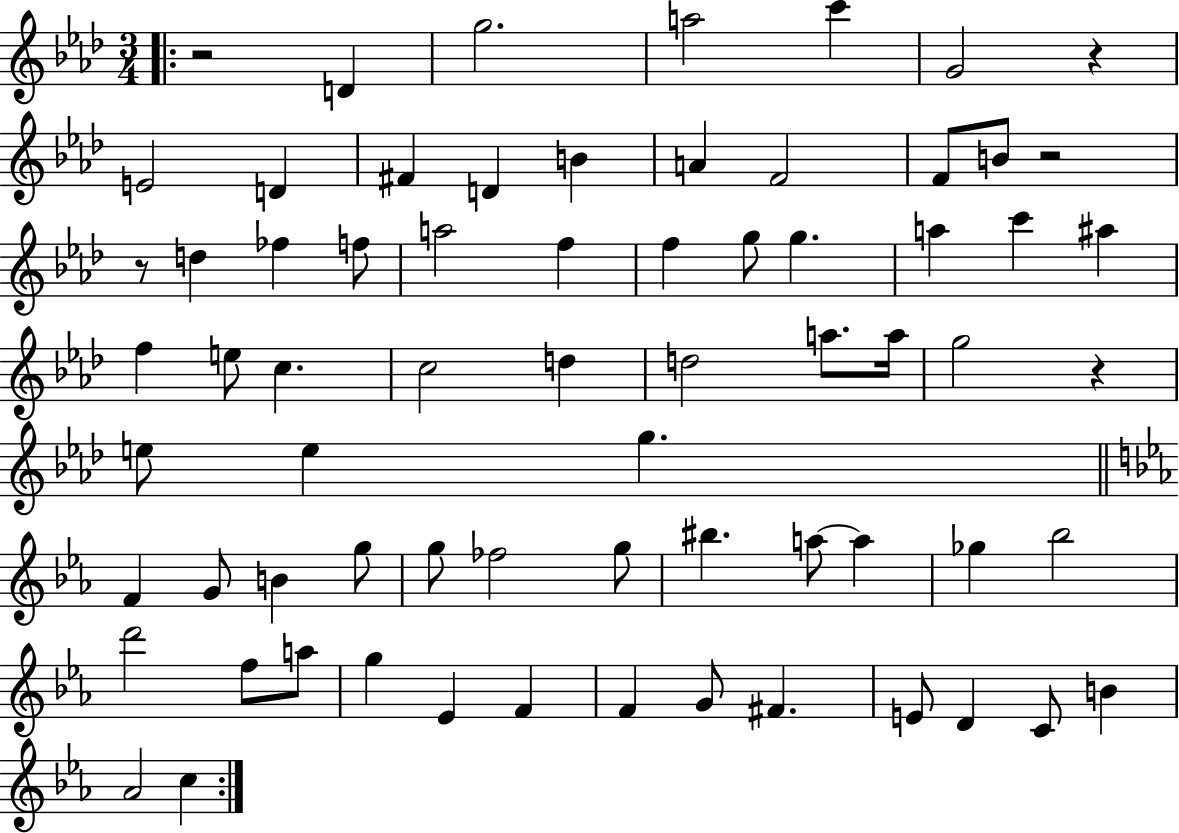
{
  \clef treble
  \numericTimeSignature
  \time 3/4
  \key aes \major
  \repeat volta 2 { \bar ".|:" r2 d'4 | g''2. | a''2 c'''4 | g'2 r4 | \break e'2 d'4 | fis'4 d'4 b'4 | a'4 f'2 | f'8 b'8 r2 | \break r8 d''4 fes''4 f''8 | a''2 f''4 | f''4 g''8 g''4. | a''4 c'''4 ais''4 | \break f''4 e''8 c''4. | c''2 d''4 | d''2 a''8. a''16 | g''2 r4 | \break e''8 e''4 g''4. | \bar "||" \break \key ees \major f'4 g'8 b'4 g''8 | g''8 fes''2 g''8 | bis''4. a''8~ a''4 | ges''4 bes''2 | \break d'''2 f''8 a''8 | g''4 ees'4 f'4 | f'4 g'8 fis'4. | e'8 d'4 c'8 b'4 | \break aes'2 c''4 | }
}